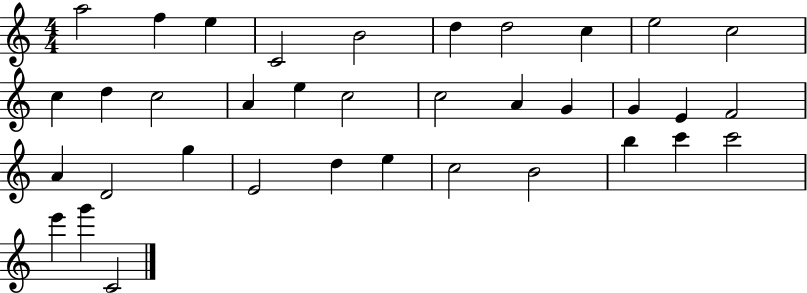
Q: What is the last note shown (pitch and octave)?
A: C4